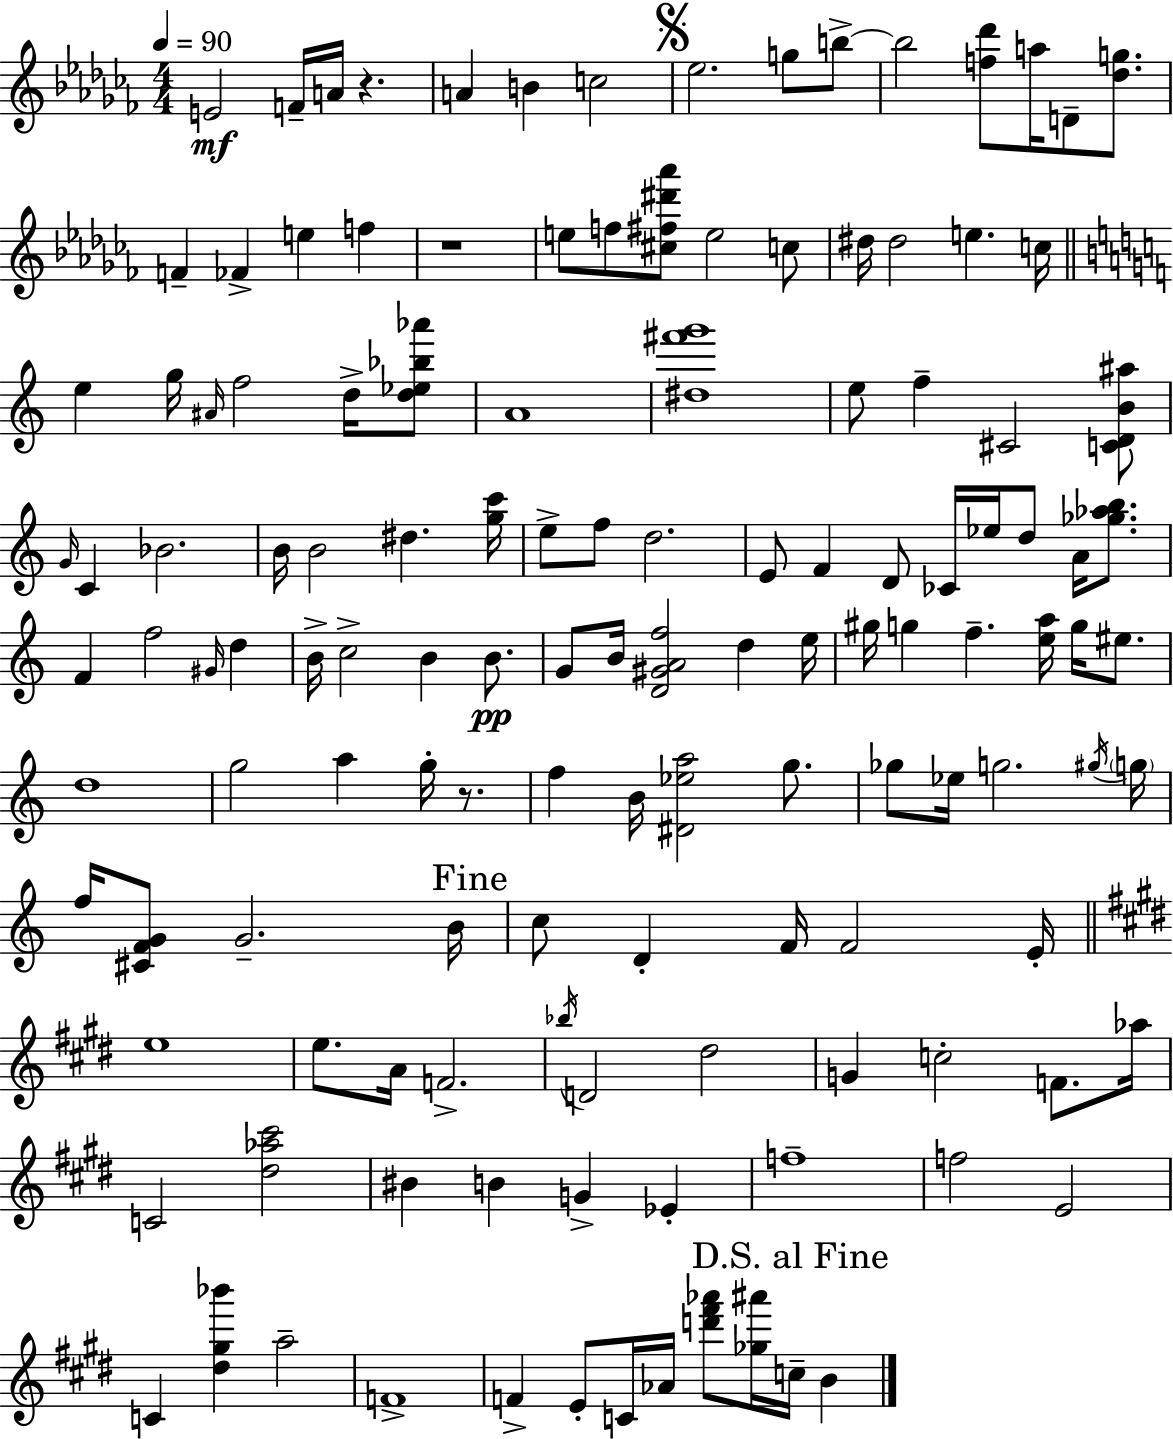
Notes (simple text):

E4/h F4/s A4/s R/q. A4/q B4/q C5/h Eb5/h. G5/e B5/e B5/h [F5,Db6]/e A5/s D4/e [Db5,G5]/e. F4/q Fb4/q E5/q F5/q R/w E5/e F5/e [C#5,F#5,D#6,Ab6]/e E5/h C5/e D#5/s D#5/h E5/q. C5/s E5/q G5/s {A#4/s} F5/h D5/s [D5,Eb5,Bb5,Ab6]/e A4/w [D#5,F#6,G6]/w E5/e F5/q C#4/h [C4,D4,B4,A#5]/e {G4/s} C4/q Bb4/h. B4/s B4/h D#5/q. [G5,C6]/s E5/e F5/e D5/h. E4/e F4/q D4/e Cb4/s Eb5/s D5/e A4/s [Gb5,Ab5,B5]/e. F4/q F5/h {G#4/s} D5/q B4/s C5/h B4/q B4/e. G4/e B4/s [D4,G#4,A4,F5]/h D5/q E5/s G#5/s G5/q F5/q. [E5,A5]/s G5/s E#5/e. D5/w G5/h A5/q G5/s R/e. F5/q B4/s [D#4,Eb5,A5]/h G5/e. Gb5/e Eb5/s G5/h. {G#5/s} G5/s F5/s [C#4,F4,G4]/e G4/h. B4/s C5/e D4/q F4/s F4/h E4/s E5/w E5/e. A4/s F4/h. {Bb5/s} D4/h D#5/h G4/q C5/h F4/e. Ab5/s C4/h [D#5,Ab5,C#6]/h B#4/q B4/q G4/q Eb4/q F5/w F5/h E4/h C4/q [D#5,G#5,Bb6]/q A5/h F4/w F4/q E4/e C4/s Ab4/s [D6,F#6,Ab6]/e [Gb5,A#6]/s C5/s B4/q